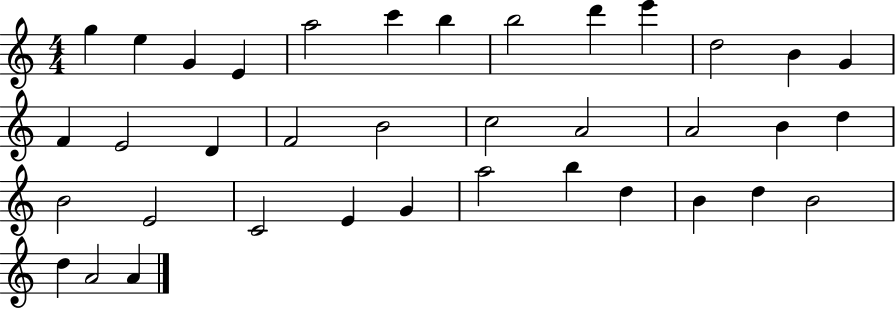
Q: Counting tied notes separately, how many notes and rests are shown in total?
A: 37